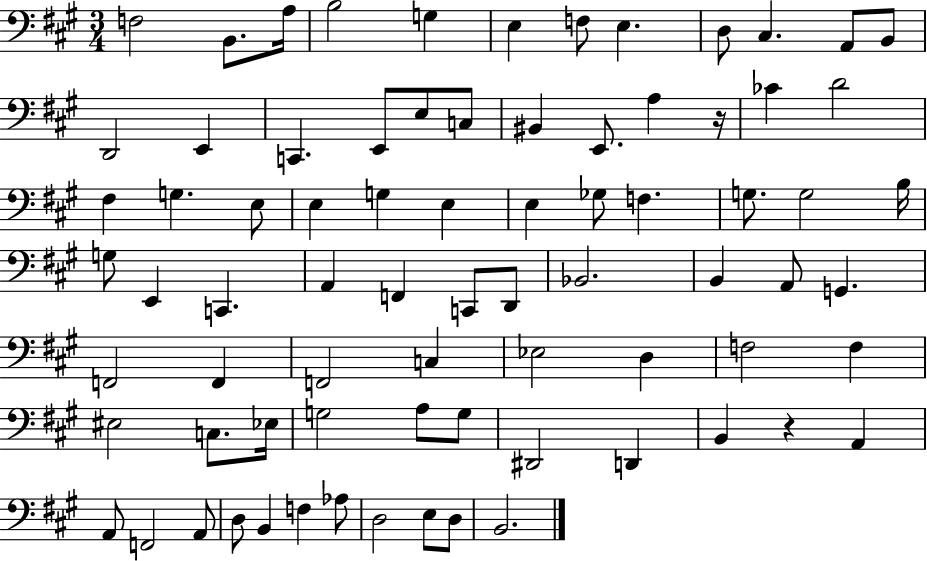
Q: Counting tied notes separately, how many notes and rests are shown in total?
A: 77